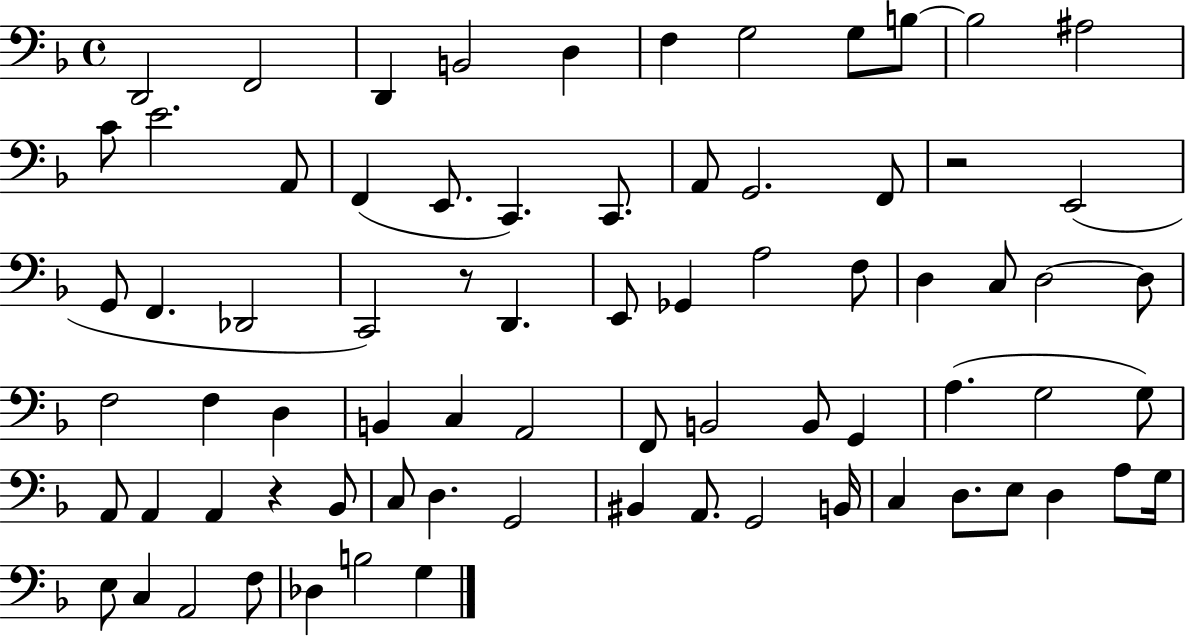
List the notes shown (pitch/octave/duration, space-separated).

D2/h F2/h D2/q B2/h D3/q F3/q G3/h G3/e B3/e B3/h A#3/h C4/e E4/h. A2/e F2/q E2/e. C2/q. C2/e. A2/e G2/h. F2/e R/h E2/h G2/e F2/q. Db2/h C2/h R/e D2/q. E2/e Gb2/q A3/h F3/e D3/q C3/e D3/h D3/e F3/h F3/q D3/q B2/q C3/q A2/h F2/e B2/h B2/e G2/q A3/q. G3/h G3/e A2/e A2/q A2/q R/q Bb2/e C3/e D3/q. G2/h B#2/q A2/e. G2/h B2/s C3/q D3/e. E3/e D3/q A3/e G3/s E3/e C3/q A2/h F3/e Db3/q B3/h G3/q